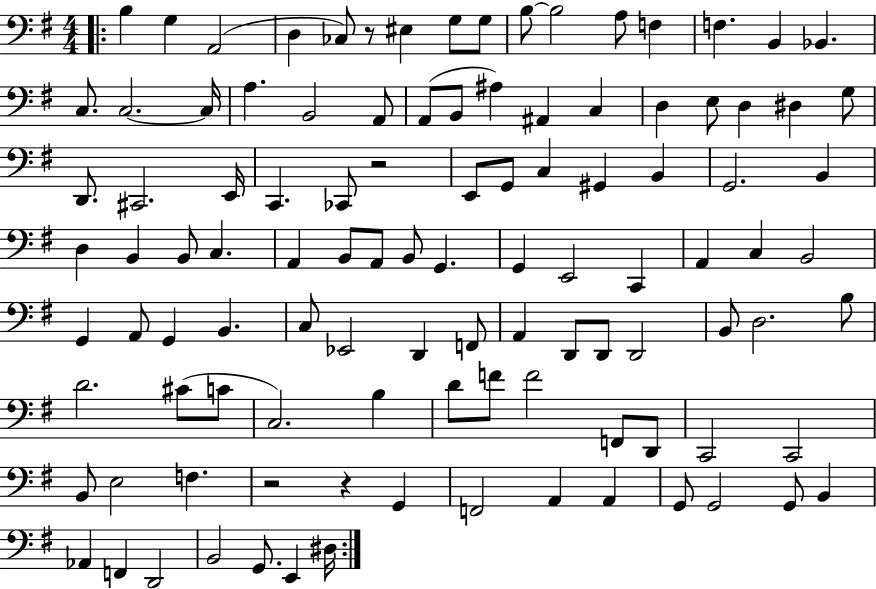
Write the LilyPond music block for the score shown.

{
  \clef bass
  \numericTimeSignature
  \time 4/4
  \key g \major
  \repeat volta 2 { \bar ".|:" b4 g4 a,2( | d4 ces8) r8 eis4 g8 g8 | b8~ b2 a8 f4 | f4. b,4 bes,4. | \break c8. c2.~ c16 | a4. b,2 a,8 | a,8( b,8 ais4) ais,4 c4 | d4 e8 d4 dis4 g8 | \break d,8. cis,2. e,16 | c,4. ces,8 r2 | e,8 g,8 c4 gis,4 b,4 | g,2. b,4 | \break d4 b,4 b,8 c4. | a,4 b,8 a,8 b,8 g,4. | g,4 e,2 c,4 | a,4 c4 b,2 | \break g,4 a,8 g,4 b,4. | c8 ees,2 d,4 f,8 | a,4 d,8 d,8 d,2 | b,8 d2. b8 | \break d'2. cis'8( c'8 | c2.) b4 | d'8 f'8 f'2 f,8 d,8 | c,2 c,2 | \break b,8 e2 f4. | r2 r4 g,4 | f,2 a,4 a,4 | g,8 g,2 g,8 b,4 | \break aes,4 f,4 d,2 | b,2 g,8. e,4 dis16 | }
}